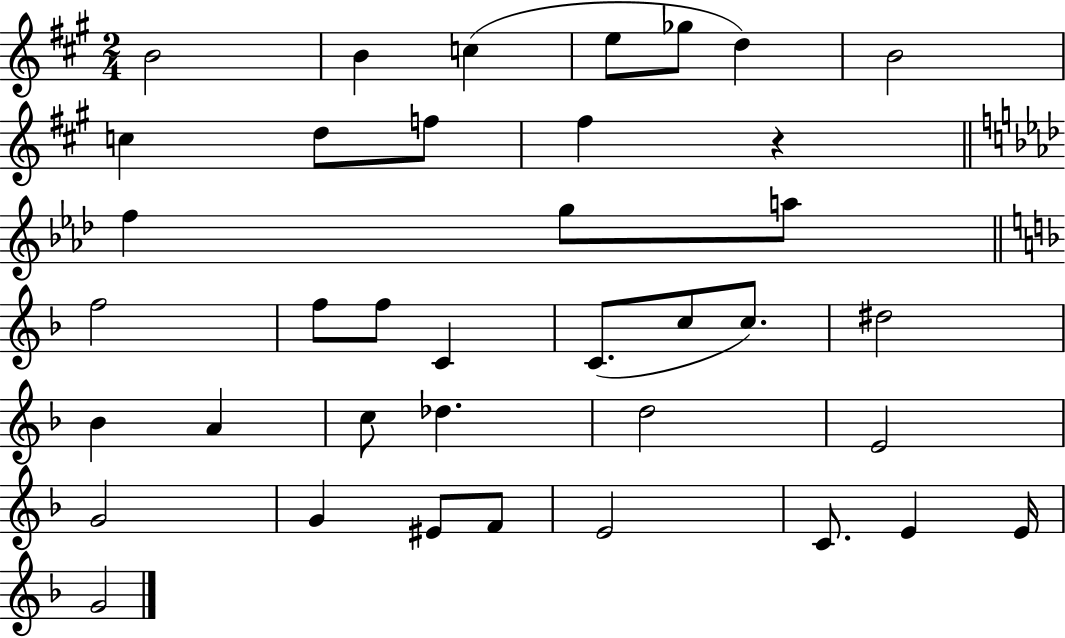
B4/h B4/q C5/q E5/e Gb5/e D5/q B4/h C5/q D5/e F5/e F#5/q R/q F5/q G5/e A5/e F5/h F5/e F5/e C4/q C4/e. C5/e C5/e. D#5/h Bb4/q A4/q C5/e Db5/q. D5/h E4/h G4/h G4/q E#4/e F4/e E4/h C4/e. E4/q E4/s G4/h